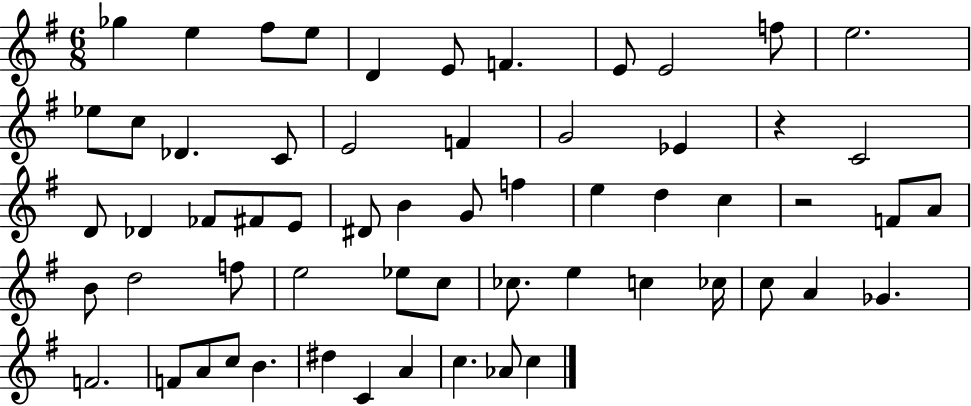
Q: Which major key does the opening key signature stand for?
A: G major